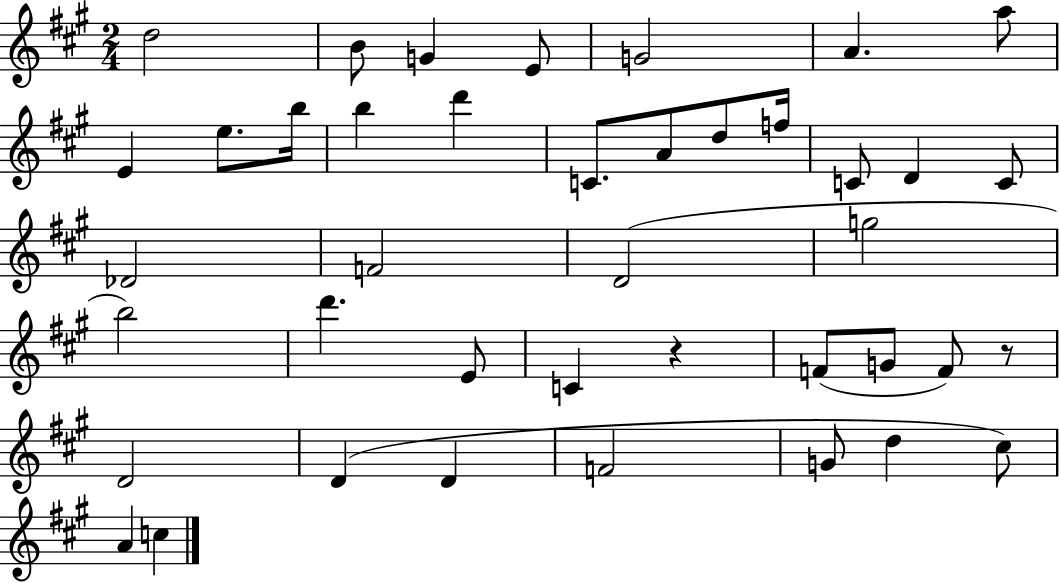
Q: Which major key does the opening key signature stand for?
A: A major